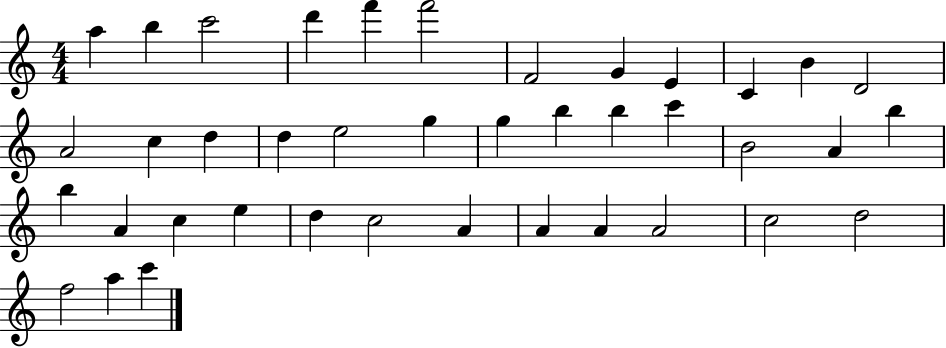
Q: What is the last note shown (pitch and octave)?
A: C6